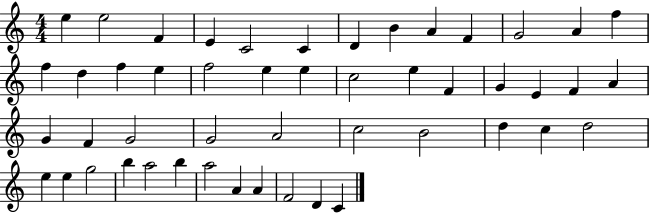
E5/q E5/h F4/q E4/q C4/h C4/q D4/q B4/q A4/q F4/q G4/h A4/q F5/q F5/q D5/q F5/q E5/q F5/h E5/q E5/q C5/h E5/q F4/q G4/q E4/q F4/q A4/q G4/q F4/q G4/h G4/h A4/h C5/h B4/h D5/q C5/q D5/h E5/q E5/q G5/h B5/q A5/h B5/q A5/h A4/q A4/q F4/h D4/q C4/q